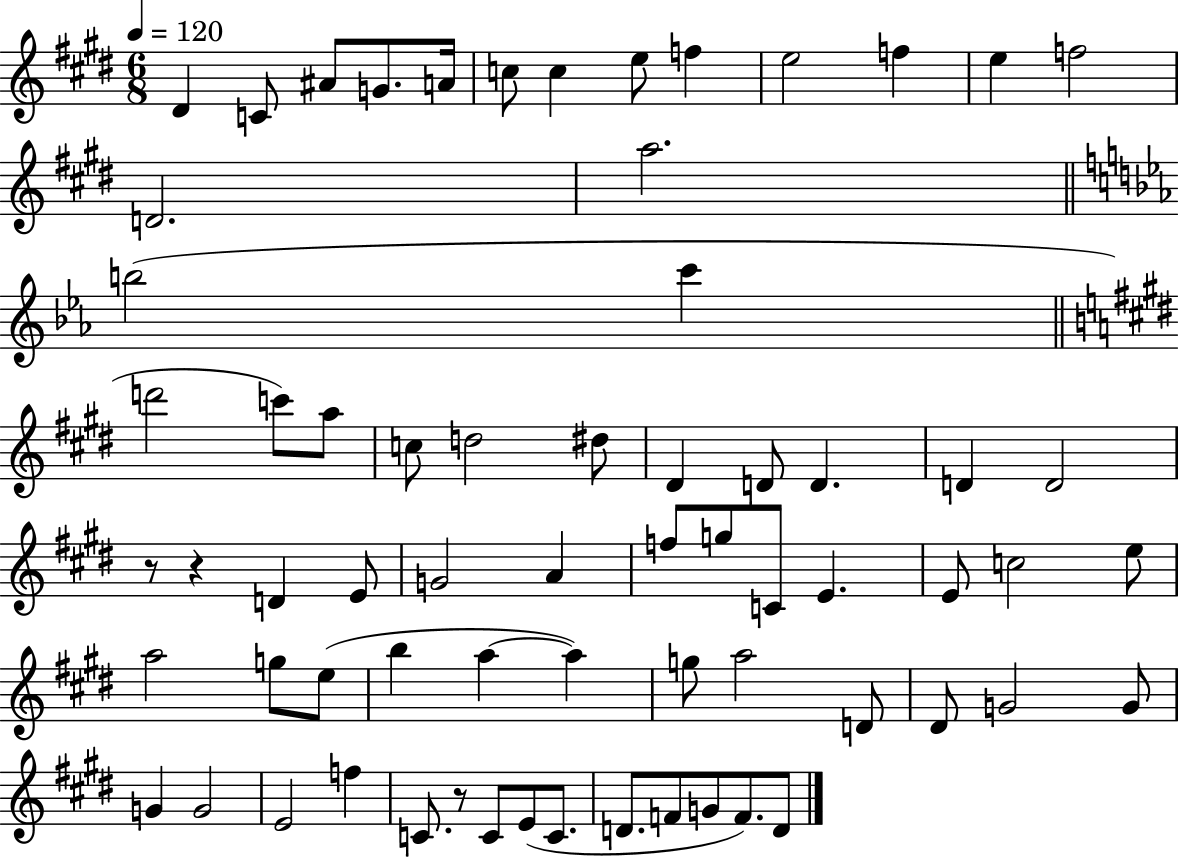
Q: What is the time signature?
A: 6/8